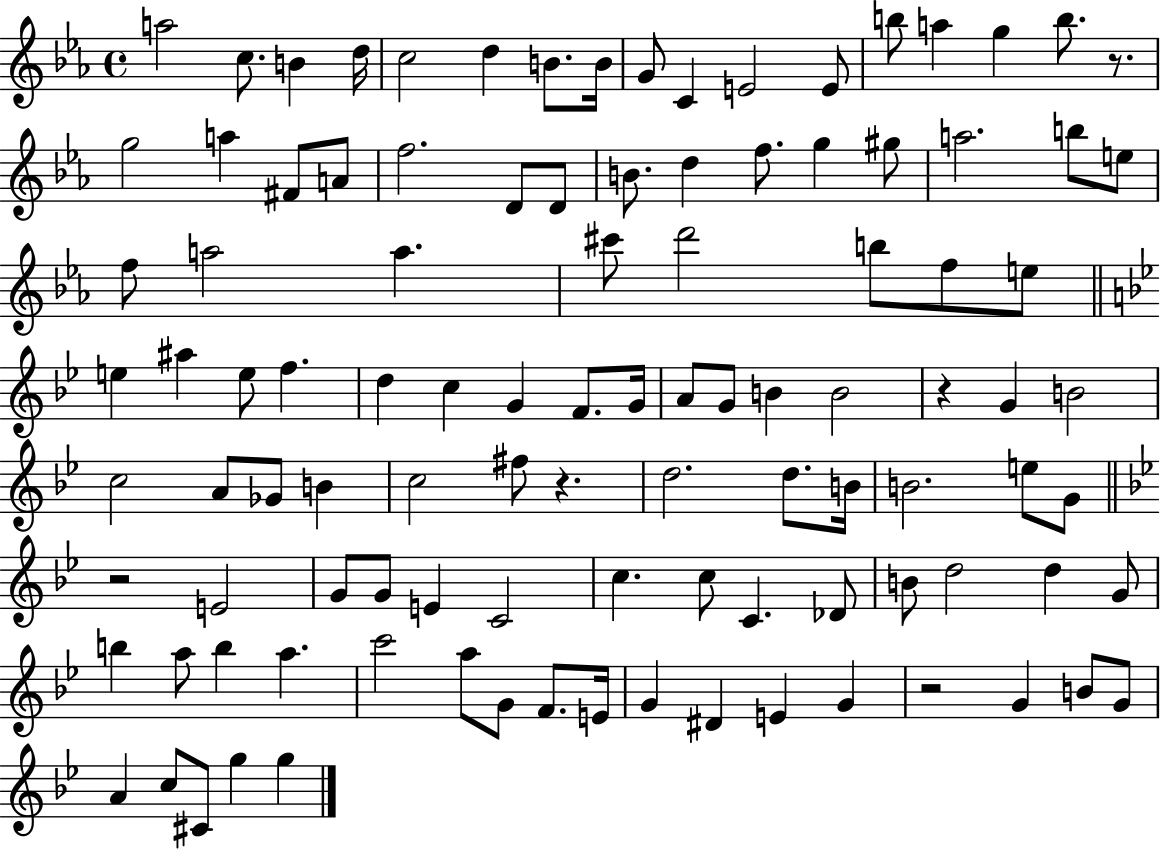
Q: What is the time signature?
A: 4/4